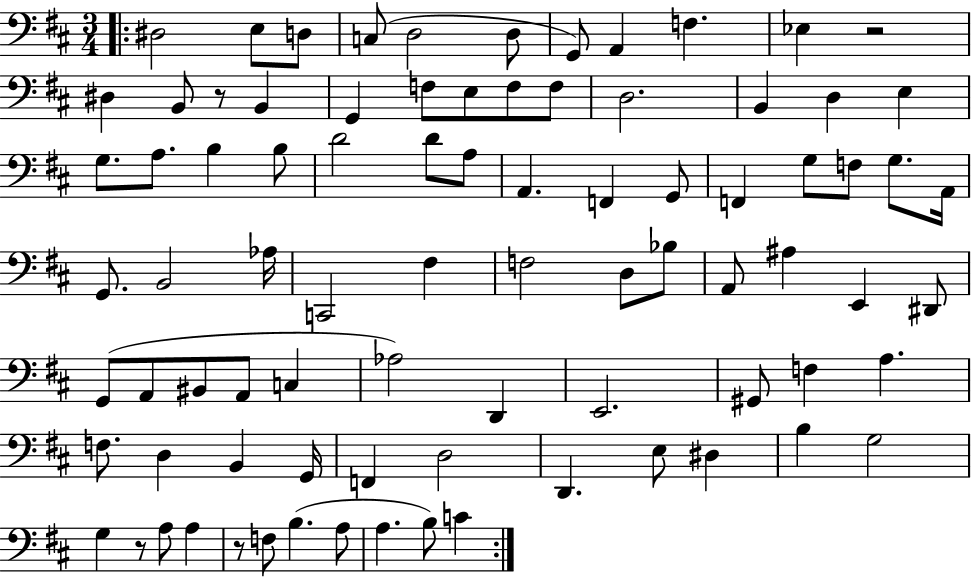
X:1
T:
M:3/4
L:1/8
K:D clef=bass
|: ^D,4 E, =D, | (=C, D,4 D, | G,,) A,,2 =F,3 | _E,2 z4 |
^D,2 B,, z B,,2 | G,,2 =F, E, =F, =F, | D,6 | B,,2 D,2 E,2 |
G,3/2 A,3/2 B,2 B, | D4 D A, | A,,3 =F,,2 G,, | =F,,2 G, =F, G,3/2 A,,/2 |
G,,3/2 B,,4 _A,/2 | =C,,4 F,2 | =F,4 D, _B, | A,, ^A,2 E,,2 ^D,, |
(G,, A,, ^B,, A,, =C,2 | _A,4) D,,2 | E,,6 | ^G,, =F,2 A,3 |
=F,3/2 D,2 B,,2 G,,/2 | =F,,2 D,4 | D,,3 E, ^D,2 | B,2 G,4 |
G,2 z A, A,2 | z =F, (B,3 A, | A,3 B,) =C2 :|